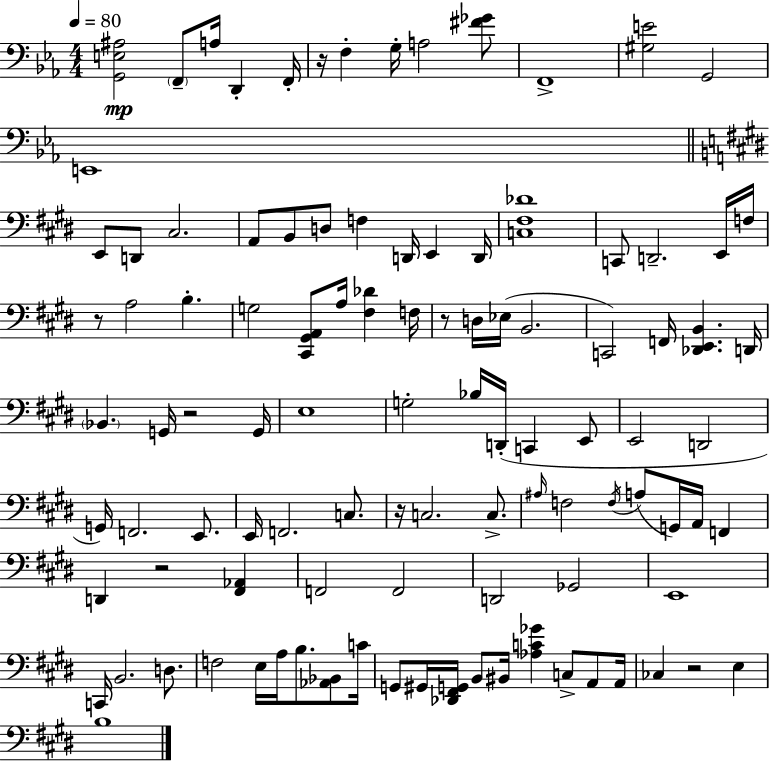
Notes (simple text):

[G2,E3,A#3]/h F2/e A3/s D2/q F2/s R/s F3/q G3/s A3/h [F#4,Gb4]/e F2/w [G#3,E4]/h G2/h E2/w E2/e D2/e C#3/h. A2/e B2/e D3/e F3/q D2/s E2/q D2/s [C3,F#3,Db4]/w C2/e D2/h. E2/s F3/s R/e A3/h B3/q. G3/h [C#2,G#2,A2]/e A3/s [F#3,Db4]/q F3/s R/e D3/s Eb3/s B2/h. C2/h F2/s [Db2,E2,B2]/q. D2/s Bb2/q. G2/s R/h G2/s E3/w G3/h Bb3/s D2/s C2/q E2/e E2/h D2/h G2/s F2/h. E2/e. E2/s F2/h. C3/e. R/s C3/h. C3/e. {A#3/s} F3/h {F3/s} A3/e G2/s A2/s F2/q D2/q R/h [F#2,Ab2]/q F2/h F2/h D2/h Gb2/h E2/w C2/s B2/h. D3/e. F3/h E3/s A3/s B3/e. [Ab2,Bb2]/e C4/s G2/e G#2/s [Db2,F#2,G2]/s B2/e B#2/s [Ab3,C4,Gb4]/q C3/e A2/e A2/s Cb3/q R/h E3/q B3/w